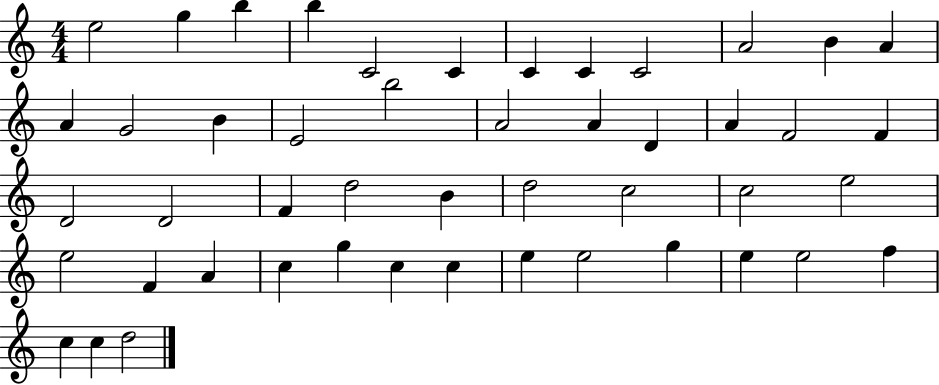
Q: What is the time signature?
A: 4/4